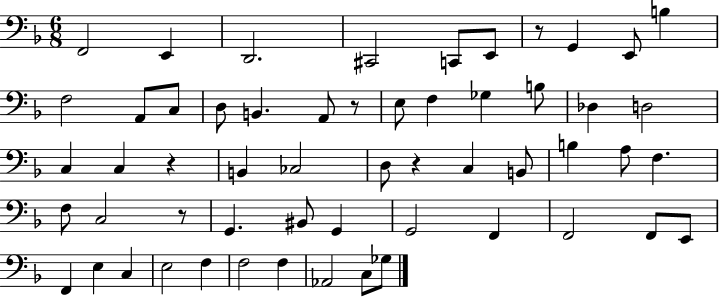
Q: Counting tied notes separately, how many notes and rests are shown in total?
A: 56